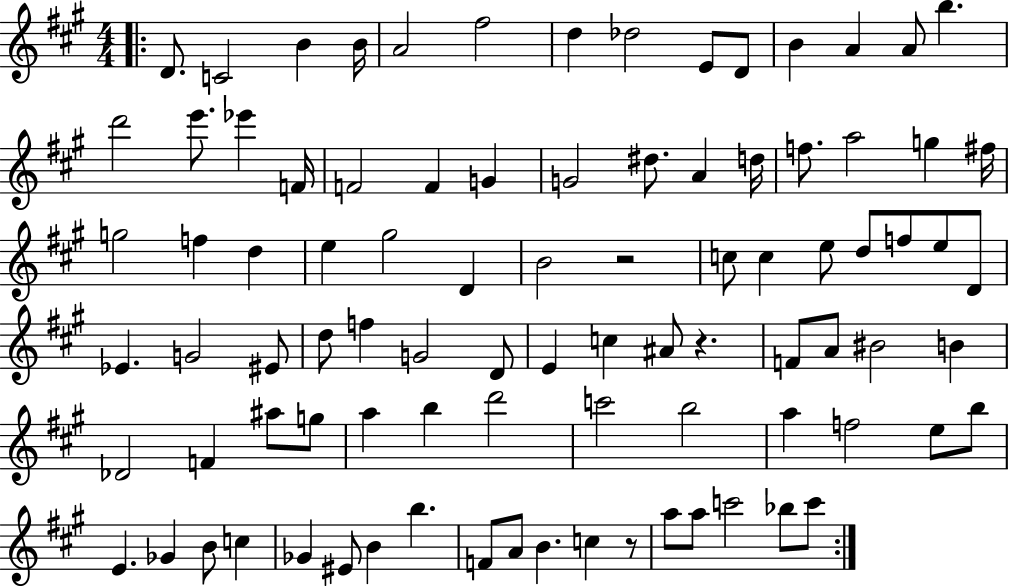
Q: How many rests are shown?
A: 3